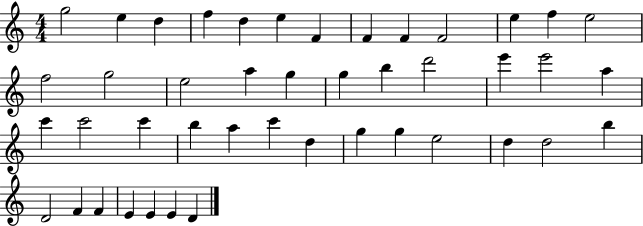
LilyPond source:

{
  \clef treble
  \numericTimeSignature
  \time 4/4
  \key c \major
  g''2 e''4 d''4 | f''4 d''4 e''4 f'4 | f'4 f'4 f'2 | e''4 f''4 e''2 | \break f''2 g''2 | e''2 a''4 g''4 | g''4 b''4 d'''2 | e'''4 e'''2 a''4 | \break c'''4 c'''2 c'''4 | b''4 a''4 c'''4 d''4 | g''4 g''4 e''2 | d''4 d''2 b''4 | \break d'2 f'4 f'4 | e'4 e'4 e'4 d'4 | \bar "|."
}